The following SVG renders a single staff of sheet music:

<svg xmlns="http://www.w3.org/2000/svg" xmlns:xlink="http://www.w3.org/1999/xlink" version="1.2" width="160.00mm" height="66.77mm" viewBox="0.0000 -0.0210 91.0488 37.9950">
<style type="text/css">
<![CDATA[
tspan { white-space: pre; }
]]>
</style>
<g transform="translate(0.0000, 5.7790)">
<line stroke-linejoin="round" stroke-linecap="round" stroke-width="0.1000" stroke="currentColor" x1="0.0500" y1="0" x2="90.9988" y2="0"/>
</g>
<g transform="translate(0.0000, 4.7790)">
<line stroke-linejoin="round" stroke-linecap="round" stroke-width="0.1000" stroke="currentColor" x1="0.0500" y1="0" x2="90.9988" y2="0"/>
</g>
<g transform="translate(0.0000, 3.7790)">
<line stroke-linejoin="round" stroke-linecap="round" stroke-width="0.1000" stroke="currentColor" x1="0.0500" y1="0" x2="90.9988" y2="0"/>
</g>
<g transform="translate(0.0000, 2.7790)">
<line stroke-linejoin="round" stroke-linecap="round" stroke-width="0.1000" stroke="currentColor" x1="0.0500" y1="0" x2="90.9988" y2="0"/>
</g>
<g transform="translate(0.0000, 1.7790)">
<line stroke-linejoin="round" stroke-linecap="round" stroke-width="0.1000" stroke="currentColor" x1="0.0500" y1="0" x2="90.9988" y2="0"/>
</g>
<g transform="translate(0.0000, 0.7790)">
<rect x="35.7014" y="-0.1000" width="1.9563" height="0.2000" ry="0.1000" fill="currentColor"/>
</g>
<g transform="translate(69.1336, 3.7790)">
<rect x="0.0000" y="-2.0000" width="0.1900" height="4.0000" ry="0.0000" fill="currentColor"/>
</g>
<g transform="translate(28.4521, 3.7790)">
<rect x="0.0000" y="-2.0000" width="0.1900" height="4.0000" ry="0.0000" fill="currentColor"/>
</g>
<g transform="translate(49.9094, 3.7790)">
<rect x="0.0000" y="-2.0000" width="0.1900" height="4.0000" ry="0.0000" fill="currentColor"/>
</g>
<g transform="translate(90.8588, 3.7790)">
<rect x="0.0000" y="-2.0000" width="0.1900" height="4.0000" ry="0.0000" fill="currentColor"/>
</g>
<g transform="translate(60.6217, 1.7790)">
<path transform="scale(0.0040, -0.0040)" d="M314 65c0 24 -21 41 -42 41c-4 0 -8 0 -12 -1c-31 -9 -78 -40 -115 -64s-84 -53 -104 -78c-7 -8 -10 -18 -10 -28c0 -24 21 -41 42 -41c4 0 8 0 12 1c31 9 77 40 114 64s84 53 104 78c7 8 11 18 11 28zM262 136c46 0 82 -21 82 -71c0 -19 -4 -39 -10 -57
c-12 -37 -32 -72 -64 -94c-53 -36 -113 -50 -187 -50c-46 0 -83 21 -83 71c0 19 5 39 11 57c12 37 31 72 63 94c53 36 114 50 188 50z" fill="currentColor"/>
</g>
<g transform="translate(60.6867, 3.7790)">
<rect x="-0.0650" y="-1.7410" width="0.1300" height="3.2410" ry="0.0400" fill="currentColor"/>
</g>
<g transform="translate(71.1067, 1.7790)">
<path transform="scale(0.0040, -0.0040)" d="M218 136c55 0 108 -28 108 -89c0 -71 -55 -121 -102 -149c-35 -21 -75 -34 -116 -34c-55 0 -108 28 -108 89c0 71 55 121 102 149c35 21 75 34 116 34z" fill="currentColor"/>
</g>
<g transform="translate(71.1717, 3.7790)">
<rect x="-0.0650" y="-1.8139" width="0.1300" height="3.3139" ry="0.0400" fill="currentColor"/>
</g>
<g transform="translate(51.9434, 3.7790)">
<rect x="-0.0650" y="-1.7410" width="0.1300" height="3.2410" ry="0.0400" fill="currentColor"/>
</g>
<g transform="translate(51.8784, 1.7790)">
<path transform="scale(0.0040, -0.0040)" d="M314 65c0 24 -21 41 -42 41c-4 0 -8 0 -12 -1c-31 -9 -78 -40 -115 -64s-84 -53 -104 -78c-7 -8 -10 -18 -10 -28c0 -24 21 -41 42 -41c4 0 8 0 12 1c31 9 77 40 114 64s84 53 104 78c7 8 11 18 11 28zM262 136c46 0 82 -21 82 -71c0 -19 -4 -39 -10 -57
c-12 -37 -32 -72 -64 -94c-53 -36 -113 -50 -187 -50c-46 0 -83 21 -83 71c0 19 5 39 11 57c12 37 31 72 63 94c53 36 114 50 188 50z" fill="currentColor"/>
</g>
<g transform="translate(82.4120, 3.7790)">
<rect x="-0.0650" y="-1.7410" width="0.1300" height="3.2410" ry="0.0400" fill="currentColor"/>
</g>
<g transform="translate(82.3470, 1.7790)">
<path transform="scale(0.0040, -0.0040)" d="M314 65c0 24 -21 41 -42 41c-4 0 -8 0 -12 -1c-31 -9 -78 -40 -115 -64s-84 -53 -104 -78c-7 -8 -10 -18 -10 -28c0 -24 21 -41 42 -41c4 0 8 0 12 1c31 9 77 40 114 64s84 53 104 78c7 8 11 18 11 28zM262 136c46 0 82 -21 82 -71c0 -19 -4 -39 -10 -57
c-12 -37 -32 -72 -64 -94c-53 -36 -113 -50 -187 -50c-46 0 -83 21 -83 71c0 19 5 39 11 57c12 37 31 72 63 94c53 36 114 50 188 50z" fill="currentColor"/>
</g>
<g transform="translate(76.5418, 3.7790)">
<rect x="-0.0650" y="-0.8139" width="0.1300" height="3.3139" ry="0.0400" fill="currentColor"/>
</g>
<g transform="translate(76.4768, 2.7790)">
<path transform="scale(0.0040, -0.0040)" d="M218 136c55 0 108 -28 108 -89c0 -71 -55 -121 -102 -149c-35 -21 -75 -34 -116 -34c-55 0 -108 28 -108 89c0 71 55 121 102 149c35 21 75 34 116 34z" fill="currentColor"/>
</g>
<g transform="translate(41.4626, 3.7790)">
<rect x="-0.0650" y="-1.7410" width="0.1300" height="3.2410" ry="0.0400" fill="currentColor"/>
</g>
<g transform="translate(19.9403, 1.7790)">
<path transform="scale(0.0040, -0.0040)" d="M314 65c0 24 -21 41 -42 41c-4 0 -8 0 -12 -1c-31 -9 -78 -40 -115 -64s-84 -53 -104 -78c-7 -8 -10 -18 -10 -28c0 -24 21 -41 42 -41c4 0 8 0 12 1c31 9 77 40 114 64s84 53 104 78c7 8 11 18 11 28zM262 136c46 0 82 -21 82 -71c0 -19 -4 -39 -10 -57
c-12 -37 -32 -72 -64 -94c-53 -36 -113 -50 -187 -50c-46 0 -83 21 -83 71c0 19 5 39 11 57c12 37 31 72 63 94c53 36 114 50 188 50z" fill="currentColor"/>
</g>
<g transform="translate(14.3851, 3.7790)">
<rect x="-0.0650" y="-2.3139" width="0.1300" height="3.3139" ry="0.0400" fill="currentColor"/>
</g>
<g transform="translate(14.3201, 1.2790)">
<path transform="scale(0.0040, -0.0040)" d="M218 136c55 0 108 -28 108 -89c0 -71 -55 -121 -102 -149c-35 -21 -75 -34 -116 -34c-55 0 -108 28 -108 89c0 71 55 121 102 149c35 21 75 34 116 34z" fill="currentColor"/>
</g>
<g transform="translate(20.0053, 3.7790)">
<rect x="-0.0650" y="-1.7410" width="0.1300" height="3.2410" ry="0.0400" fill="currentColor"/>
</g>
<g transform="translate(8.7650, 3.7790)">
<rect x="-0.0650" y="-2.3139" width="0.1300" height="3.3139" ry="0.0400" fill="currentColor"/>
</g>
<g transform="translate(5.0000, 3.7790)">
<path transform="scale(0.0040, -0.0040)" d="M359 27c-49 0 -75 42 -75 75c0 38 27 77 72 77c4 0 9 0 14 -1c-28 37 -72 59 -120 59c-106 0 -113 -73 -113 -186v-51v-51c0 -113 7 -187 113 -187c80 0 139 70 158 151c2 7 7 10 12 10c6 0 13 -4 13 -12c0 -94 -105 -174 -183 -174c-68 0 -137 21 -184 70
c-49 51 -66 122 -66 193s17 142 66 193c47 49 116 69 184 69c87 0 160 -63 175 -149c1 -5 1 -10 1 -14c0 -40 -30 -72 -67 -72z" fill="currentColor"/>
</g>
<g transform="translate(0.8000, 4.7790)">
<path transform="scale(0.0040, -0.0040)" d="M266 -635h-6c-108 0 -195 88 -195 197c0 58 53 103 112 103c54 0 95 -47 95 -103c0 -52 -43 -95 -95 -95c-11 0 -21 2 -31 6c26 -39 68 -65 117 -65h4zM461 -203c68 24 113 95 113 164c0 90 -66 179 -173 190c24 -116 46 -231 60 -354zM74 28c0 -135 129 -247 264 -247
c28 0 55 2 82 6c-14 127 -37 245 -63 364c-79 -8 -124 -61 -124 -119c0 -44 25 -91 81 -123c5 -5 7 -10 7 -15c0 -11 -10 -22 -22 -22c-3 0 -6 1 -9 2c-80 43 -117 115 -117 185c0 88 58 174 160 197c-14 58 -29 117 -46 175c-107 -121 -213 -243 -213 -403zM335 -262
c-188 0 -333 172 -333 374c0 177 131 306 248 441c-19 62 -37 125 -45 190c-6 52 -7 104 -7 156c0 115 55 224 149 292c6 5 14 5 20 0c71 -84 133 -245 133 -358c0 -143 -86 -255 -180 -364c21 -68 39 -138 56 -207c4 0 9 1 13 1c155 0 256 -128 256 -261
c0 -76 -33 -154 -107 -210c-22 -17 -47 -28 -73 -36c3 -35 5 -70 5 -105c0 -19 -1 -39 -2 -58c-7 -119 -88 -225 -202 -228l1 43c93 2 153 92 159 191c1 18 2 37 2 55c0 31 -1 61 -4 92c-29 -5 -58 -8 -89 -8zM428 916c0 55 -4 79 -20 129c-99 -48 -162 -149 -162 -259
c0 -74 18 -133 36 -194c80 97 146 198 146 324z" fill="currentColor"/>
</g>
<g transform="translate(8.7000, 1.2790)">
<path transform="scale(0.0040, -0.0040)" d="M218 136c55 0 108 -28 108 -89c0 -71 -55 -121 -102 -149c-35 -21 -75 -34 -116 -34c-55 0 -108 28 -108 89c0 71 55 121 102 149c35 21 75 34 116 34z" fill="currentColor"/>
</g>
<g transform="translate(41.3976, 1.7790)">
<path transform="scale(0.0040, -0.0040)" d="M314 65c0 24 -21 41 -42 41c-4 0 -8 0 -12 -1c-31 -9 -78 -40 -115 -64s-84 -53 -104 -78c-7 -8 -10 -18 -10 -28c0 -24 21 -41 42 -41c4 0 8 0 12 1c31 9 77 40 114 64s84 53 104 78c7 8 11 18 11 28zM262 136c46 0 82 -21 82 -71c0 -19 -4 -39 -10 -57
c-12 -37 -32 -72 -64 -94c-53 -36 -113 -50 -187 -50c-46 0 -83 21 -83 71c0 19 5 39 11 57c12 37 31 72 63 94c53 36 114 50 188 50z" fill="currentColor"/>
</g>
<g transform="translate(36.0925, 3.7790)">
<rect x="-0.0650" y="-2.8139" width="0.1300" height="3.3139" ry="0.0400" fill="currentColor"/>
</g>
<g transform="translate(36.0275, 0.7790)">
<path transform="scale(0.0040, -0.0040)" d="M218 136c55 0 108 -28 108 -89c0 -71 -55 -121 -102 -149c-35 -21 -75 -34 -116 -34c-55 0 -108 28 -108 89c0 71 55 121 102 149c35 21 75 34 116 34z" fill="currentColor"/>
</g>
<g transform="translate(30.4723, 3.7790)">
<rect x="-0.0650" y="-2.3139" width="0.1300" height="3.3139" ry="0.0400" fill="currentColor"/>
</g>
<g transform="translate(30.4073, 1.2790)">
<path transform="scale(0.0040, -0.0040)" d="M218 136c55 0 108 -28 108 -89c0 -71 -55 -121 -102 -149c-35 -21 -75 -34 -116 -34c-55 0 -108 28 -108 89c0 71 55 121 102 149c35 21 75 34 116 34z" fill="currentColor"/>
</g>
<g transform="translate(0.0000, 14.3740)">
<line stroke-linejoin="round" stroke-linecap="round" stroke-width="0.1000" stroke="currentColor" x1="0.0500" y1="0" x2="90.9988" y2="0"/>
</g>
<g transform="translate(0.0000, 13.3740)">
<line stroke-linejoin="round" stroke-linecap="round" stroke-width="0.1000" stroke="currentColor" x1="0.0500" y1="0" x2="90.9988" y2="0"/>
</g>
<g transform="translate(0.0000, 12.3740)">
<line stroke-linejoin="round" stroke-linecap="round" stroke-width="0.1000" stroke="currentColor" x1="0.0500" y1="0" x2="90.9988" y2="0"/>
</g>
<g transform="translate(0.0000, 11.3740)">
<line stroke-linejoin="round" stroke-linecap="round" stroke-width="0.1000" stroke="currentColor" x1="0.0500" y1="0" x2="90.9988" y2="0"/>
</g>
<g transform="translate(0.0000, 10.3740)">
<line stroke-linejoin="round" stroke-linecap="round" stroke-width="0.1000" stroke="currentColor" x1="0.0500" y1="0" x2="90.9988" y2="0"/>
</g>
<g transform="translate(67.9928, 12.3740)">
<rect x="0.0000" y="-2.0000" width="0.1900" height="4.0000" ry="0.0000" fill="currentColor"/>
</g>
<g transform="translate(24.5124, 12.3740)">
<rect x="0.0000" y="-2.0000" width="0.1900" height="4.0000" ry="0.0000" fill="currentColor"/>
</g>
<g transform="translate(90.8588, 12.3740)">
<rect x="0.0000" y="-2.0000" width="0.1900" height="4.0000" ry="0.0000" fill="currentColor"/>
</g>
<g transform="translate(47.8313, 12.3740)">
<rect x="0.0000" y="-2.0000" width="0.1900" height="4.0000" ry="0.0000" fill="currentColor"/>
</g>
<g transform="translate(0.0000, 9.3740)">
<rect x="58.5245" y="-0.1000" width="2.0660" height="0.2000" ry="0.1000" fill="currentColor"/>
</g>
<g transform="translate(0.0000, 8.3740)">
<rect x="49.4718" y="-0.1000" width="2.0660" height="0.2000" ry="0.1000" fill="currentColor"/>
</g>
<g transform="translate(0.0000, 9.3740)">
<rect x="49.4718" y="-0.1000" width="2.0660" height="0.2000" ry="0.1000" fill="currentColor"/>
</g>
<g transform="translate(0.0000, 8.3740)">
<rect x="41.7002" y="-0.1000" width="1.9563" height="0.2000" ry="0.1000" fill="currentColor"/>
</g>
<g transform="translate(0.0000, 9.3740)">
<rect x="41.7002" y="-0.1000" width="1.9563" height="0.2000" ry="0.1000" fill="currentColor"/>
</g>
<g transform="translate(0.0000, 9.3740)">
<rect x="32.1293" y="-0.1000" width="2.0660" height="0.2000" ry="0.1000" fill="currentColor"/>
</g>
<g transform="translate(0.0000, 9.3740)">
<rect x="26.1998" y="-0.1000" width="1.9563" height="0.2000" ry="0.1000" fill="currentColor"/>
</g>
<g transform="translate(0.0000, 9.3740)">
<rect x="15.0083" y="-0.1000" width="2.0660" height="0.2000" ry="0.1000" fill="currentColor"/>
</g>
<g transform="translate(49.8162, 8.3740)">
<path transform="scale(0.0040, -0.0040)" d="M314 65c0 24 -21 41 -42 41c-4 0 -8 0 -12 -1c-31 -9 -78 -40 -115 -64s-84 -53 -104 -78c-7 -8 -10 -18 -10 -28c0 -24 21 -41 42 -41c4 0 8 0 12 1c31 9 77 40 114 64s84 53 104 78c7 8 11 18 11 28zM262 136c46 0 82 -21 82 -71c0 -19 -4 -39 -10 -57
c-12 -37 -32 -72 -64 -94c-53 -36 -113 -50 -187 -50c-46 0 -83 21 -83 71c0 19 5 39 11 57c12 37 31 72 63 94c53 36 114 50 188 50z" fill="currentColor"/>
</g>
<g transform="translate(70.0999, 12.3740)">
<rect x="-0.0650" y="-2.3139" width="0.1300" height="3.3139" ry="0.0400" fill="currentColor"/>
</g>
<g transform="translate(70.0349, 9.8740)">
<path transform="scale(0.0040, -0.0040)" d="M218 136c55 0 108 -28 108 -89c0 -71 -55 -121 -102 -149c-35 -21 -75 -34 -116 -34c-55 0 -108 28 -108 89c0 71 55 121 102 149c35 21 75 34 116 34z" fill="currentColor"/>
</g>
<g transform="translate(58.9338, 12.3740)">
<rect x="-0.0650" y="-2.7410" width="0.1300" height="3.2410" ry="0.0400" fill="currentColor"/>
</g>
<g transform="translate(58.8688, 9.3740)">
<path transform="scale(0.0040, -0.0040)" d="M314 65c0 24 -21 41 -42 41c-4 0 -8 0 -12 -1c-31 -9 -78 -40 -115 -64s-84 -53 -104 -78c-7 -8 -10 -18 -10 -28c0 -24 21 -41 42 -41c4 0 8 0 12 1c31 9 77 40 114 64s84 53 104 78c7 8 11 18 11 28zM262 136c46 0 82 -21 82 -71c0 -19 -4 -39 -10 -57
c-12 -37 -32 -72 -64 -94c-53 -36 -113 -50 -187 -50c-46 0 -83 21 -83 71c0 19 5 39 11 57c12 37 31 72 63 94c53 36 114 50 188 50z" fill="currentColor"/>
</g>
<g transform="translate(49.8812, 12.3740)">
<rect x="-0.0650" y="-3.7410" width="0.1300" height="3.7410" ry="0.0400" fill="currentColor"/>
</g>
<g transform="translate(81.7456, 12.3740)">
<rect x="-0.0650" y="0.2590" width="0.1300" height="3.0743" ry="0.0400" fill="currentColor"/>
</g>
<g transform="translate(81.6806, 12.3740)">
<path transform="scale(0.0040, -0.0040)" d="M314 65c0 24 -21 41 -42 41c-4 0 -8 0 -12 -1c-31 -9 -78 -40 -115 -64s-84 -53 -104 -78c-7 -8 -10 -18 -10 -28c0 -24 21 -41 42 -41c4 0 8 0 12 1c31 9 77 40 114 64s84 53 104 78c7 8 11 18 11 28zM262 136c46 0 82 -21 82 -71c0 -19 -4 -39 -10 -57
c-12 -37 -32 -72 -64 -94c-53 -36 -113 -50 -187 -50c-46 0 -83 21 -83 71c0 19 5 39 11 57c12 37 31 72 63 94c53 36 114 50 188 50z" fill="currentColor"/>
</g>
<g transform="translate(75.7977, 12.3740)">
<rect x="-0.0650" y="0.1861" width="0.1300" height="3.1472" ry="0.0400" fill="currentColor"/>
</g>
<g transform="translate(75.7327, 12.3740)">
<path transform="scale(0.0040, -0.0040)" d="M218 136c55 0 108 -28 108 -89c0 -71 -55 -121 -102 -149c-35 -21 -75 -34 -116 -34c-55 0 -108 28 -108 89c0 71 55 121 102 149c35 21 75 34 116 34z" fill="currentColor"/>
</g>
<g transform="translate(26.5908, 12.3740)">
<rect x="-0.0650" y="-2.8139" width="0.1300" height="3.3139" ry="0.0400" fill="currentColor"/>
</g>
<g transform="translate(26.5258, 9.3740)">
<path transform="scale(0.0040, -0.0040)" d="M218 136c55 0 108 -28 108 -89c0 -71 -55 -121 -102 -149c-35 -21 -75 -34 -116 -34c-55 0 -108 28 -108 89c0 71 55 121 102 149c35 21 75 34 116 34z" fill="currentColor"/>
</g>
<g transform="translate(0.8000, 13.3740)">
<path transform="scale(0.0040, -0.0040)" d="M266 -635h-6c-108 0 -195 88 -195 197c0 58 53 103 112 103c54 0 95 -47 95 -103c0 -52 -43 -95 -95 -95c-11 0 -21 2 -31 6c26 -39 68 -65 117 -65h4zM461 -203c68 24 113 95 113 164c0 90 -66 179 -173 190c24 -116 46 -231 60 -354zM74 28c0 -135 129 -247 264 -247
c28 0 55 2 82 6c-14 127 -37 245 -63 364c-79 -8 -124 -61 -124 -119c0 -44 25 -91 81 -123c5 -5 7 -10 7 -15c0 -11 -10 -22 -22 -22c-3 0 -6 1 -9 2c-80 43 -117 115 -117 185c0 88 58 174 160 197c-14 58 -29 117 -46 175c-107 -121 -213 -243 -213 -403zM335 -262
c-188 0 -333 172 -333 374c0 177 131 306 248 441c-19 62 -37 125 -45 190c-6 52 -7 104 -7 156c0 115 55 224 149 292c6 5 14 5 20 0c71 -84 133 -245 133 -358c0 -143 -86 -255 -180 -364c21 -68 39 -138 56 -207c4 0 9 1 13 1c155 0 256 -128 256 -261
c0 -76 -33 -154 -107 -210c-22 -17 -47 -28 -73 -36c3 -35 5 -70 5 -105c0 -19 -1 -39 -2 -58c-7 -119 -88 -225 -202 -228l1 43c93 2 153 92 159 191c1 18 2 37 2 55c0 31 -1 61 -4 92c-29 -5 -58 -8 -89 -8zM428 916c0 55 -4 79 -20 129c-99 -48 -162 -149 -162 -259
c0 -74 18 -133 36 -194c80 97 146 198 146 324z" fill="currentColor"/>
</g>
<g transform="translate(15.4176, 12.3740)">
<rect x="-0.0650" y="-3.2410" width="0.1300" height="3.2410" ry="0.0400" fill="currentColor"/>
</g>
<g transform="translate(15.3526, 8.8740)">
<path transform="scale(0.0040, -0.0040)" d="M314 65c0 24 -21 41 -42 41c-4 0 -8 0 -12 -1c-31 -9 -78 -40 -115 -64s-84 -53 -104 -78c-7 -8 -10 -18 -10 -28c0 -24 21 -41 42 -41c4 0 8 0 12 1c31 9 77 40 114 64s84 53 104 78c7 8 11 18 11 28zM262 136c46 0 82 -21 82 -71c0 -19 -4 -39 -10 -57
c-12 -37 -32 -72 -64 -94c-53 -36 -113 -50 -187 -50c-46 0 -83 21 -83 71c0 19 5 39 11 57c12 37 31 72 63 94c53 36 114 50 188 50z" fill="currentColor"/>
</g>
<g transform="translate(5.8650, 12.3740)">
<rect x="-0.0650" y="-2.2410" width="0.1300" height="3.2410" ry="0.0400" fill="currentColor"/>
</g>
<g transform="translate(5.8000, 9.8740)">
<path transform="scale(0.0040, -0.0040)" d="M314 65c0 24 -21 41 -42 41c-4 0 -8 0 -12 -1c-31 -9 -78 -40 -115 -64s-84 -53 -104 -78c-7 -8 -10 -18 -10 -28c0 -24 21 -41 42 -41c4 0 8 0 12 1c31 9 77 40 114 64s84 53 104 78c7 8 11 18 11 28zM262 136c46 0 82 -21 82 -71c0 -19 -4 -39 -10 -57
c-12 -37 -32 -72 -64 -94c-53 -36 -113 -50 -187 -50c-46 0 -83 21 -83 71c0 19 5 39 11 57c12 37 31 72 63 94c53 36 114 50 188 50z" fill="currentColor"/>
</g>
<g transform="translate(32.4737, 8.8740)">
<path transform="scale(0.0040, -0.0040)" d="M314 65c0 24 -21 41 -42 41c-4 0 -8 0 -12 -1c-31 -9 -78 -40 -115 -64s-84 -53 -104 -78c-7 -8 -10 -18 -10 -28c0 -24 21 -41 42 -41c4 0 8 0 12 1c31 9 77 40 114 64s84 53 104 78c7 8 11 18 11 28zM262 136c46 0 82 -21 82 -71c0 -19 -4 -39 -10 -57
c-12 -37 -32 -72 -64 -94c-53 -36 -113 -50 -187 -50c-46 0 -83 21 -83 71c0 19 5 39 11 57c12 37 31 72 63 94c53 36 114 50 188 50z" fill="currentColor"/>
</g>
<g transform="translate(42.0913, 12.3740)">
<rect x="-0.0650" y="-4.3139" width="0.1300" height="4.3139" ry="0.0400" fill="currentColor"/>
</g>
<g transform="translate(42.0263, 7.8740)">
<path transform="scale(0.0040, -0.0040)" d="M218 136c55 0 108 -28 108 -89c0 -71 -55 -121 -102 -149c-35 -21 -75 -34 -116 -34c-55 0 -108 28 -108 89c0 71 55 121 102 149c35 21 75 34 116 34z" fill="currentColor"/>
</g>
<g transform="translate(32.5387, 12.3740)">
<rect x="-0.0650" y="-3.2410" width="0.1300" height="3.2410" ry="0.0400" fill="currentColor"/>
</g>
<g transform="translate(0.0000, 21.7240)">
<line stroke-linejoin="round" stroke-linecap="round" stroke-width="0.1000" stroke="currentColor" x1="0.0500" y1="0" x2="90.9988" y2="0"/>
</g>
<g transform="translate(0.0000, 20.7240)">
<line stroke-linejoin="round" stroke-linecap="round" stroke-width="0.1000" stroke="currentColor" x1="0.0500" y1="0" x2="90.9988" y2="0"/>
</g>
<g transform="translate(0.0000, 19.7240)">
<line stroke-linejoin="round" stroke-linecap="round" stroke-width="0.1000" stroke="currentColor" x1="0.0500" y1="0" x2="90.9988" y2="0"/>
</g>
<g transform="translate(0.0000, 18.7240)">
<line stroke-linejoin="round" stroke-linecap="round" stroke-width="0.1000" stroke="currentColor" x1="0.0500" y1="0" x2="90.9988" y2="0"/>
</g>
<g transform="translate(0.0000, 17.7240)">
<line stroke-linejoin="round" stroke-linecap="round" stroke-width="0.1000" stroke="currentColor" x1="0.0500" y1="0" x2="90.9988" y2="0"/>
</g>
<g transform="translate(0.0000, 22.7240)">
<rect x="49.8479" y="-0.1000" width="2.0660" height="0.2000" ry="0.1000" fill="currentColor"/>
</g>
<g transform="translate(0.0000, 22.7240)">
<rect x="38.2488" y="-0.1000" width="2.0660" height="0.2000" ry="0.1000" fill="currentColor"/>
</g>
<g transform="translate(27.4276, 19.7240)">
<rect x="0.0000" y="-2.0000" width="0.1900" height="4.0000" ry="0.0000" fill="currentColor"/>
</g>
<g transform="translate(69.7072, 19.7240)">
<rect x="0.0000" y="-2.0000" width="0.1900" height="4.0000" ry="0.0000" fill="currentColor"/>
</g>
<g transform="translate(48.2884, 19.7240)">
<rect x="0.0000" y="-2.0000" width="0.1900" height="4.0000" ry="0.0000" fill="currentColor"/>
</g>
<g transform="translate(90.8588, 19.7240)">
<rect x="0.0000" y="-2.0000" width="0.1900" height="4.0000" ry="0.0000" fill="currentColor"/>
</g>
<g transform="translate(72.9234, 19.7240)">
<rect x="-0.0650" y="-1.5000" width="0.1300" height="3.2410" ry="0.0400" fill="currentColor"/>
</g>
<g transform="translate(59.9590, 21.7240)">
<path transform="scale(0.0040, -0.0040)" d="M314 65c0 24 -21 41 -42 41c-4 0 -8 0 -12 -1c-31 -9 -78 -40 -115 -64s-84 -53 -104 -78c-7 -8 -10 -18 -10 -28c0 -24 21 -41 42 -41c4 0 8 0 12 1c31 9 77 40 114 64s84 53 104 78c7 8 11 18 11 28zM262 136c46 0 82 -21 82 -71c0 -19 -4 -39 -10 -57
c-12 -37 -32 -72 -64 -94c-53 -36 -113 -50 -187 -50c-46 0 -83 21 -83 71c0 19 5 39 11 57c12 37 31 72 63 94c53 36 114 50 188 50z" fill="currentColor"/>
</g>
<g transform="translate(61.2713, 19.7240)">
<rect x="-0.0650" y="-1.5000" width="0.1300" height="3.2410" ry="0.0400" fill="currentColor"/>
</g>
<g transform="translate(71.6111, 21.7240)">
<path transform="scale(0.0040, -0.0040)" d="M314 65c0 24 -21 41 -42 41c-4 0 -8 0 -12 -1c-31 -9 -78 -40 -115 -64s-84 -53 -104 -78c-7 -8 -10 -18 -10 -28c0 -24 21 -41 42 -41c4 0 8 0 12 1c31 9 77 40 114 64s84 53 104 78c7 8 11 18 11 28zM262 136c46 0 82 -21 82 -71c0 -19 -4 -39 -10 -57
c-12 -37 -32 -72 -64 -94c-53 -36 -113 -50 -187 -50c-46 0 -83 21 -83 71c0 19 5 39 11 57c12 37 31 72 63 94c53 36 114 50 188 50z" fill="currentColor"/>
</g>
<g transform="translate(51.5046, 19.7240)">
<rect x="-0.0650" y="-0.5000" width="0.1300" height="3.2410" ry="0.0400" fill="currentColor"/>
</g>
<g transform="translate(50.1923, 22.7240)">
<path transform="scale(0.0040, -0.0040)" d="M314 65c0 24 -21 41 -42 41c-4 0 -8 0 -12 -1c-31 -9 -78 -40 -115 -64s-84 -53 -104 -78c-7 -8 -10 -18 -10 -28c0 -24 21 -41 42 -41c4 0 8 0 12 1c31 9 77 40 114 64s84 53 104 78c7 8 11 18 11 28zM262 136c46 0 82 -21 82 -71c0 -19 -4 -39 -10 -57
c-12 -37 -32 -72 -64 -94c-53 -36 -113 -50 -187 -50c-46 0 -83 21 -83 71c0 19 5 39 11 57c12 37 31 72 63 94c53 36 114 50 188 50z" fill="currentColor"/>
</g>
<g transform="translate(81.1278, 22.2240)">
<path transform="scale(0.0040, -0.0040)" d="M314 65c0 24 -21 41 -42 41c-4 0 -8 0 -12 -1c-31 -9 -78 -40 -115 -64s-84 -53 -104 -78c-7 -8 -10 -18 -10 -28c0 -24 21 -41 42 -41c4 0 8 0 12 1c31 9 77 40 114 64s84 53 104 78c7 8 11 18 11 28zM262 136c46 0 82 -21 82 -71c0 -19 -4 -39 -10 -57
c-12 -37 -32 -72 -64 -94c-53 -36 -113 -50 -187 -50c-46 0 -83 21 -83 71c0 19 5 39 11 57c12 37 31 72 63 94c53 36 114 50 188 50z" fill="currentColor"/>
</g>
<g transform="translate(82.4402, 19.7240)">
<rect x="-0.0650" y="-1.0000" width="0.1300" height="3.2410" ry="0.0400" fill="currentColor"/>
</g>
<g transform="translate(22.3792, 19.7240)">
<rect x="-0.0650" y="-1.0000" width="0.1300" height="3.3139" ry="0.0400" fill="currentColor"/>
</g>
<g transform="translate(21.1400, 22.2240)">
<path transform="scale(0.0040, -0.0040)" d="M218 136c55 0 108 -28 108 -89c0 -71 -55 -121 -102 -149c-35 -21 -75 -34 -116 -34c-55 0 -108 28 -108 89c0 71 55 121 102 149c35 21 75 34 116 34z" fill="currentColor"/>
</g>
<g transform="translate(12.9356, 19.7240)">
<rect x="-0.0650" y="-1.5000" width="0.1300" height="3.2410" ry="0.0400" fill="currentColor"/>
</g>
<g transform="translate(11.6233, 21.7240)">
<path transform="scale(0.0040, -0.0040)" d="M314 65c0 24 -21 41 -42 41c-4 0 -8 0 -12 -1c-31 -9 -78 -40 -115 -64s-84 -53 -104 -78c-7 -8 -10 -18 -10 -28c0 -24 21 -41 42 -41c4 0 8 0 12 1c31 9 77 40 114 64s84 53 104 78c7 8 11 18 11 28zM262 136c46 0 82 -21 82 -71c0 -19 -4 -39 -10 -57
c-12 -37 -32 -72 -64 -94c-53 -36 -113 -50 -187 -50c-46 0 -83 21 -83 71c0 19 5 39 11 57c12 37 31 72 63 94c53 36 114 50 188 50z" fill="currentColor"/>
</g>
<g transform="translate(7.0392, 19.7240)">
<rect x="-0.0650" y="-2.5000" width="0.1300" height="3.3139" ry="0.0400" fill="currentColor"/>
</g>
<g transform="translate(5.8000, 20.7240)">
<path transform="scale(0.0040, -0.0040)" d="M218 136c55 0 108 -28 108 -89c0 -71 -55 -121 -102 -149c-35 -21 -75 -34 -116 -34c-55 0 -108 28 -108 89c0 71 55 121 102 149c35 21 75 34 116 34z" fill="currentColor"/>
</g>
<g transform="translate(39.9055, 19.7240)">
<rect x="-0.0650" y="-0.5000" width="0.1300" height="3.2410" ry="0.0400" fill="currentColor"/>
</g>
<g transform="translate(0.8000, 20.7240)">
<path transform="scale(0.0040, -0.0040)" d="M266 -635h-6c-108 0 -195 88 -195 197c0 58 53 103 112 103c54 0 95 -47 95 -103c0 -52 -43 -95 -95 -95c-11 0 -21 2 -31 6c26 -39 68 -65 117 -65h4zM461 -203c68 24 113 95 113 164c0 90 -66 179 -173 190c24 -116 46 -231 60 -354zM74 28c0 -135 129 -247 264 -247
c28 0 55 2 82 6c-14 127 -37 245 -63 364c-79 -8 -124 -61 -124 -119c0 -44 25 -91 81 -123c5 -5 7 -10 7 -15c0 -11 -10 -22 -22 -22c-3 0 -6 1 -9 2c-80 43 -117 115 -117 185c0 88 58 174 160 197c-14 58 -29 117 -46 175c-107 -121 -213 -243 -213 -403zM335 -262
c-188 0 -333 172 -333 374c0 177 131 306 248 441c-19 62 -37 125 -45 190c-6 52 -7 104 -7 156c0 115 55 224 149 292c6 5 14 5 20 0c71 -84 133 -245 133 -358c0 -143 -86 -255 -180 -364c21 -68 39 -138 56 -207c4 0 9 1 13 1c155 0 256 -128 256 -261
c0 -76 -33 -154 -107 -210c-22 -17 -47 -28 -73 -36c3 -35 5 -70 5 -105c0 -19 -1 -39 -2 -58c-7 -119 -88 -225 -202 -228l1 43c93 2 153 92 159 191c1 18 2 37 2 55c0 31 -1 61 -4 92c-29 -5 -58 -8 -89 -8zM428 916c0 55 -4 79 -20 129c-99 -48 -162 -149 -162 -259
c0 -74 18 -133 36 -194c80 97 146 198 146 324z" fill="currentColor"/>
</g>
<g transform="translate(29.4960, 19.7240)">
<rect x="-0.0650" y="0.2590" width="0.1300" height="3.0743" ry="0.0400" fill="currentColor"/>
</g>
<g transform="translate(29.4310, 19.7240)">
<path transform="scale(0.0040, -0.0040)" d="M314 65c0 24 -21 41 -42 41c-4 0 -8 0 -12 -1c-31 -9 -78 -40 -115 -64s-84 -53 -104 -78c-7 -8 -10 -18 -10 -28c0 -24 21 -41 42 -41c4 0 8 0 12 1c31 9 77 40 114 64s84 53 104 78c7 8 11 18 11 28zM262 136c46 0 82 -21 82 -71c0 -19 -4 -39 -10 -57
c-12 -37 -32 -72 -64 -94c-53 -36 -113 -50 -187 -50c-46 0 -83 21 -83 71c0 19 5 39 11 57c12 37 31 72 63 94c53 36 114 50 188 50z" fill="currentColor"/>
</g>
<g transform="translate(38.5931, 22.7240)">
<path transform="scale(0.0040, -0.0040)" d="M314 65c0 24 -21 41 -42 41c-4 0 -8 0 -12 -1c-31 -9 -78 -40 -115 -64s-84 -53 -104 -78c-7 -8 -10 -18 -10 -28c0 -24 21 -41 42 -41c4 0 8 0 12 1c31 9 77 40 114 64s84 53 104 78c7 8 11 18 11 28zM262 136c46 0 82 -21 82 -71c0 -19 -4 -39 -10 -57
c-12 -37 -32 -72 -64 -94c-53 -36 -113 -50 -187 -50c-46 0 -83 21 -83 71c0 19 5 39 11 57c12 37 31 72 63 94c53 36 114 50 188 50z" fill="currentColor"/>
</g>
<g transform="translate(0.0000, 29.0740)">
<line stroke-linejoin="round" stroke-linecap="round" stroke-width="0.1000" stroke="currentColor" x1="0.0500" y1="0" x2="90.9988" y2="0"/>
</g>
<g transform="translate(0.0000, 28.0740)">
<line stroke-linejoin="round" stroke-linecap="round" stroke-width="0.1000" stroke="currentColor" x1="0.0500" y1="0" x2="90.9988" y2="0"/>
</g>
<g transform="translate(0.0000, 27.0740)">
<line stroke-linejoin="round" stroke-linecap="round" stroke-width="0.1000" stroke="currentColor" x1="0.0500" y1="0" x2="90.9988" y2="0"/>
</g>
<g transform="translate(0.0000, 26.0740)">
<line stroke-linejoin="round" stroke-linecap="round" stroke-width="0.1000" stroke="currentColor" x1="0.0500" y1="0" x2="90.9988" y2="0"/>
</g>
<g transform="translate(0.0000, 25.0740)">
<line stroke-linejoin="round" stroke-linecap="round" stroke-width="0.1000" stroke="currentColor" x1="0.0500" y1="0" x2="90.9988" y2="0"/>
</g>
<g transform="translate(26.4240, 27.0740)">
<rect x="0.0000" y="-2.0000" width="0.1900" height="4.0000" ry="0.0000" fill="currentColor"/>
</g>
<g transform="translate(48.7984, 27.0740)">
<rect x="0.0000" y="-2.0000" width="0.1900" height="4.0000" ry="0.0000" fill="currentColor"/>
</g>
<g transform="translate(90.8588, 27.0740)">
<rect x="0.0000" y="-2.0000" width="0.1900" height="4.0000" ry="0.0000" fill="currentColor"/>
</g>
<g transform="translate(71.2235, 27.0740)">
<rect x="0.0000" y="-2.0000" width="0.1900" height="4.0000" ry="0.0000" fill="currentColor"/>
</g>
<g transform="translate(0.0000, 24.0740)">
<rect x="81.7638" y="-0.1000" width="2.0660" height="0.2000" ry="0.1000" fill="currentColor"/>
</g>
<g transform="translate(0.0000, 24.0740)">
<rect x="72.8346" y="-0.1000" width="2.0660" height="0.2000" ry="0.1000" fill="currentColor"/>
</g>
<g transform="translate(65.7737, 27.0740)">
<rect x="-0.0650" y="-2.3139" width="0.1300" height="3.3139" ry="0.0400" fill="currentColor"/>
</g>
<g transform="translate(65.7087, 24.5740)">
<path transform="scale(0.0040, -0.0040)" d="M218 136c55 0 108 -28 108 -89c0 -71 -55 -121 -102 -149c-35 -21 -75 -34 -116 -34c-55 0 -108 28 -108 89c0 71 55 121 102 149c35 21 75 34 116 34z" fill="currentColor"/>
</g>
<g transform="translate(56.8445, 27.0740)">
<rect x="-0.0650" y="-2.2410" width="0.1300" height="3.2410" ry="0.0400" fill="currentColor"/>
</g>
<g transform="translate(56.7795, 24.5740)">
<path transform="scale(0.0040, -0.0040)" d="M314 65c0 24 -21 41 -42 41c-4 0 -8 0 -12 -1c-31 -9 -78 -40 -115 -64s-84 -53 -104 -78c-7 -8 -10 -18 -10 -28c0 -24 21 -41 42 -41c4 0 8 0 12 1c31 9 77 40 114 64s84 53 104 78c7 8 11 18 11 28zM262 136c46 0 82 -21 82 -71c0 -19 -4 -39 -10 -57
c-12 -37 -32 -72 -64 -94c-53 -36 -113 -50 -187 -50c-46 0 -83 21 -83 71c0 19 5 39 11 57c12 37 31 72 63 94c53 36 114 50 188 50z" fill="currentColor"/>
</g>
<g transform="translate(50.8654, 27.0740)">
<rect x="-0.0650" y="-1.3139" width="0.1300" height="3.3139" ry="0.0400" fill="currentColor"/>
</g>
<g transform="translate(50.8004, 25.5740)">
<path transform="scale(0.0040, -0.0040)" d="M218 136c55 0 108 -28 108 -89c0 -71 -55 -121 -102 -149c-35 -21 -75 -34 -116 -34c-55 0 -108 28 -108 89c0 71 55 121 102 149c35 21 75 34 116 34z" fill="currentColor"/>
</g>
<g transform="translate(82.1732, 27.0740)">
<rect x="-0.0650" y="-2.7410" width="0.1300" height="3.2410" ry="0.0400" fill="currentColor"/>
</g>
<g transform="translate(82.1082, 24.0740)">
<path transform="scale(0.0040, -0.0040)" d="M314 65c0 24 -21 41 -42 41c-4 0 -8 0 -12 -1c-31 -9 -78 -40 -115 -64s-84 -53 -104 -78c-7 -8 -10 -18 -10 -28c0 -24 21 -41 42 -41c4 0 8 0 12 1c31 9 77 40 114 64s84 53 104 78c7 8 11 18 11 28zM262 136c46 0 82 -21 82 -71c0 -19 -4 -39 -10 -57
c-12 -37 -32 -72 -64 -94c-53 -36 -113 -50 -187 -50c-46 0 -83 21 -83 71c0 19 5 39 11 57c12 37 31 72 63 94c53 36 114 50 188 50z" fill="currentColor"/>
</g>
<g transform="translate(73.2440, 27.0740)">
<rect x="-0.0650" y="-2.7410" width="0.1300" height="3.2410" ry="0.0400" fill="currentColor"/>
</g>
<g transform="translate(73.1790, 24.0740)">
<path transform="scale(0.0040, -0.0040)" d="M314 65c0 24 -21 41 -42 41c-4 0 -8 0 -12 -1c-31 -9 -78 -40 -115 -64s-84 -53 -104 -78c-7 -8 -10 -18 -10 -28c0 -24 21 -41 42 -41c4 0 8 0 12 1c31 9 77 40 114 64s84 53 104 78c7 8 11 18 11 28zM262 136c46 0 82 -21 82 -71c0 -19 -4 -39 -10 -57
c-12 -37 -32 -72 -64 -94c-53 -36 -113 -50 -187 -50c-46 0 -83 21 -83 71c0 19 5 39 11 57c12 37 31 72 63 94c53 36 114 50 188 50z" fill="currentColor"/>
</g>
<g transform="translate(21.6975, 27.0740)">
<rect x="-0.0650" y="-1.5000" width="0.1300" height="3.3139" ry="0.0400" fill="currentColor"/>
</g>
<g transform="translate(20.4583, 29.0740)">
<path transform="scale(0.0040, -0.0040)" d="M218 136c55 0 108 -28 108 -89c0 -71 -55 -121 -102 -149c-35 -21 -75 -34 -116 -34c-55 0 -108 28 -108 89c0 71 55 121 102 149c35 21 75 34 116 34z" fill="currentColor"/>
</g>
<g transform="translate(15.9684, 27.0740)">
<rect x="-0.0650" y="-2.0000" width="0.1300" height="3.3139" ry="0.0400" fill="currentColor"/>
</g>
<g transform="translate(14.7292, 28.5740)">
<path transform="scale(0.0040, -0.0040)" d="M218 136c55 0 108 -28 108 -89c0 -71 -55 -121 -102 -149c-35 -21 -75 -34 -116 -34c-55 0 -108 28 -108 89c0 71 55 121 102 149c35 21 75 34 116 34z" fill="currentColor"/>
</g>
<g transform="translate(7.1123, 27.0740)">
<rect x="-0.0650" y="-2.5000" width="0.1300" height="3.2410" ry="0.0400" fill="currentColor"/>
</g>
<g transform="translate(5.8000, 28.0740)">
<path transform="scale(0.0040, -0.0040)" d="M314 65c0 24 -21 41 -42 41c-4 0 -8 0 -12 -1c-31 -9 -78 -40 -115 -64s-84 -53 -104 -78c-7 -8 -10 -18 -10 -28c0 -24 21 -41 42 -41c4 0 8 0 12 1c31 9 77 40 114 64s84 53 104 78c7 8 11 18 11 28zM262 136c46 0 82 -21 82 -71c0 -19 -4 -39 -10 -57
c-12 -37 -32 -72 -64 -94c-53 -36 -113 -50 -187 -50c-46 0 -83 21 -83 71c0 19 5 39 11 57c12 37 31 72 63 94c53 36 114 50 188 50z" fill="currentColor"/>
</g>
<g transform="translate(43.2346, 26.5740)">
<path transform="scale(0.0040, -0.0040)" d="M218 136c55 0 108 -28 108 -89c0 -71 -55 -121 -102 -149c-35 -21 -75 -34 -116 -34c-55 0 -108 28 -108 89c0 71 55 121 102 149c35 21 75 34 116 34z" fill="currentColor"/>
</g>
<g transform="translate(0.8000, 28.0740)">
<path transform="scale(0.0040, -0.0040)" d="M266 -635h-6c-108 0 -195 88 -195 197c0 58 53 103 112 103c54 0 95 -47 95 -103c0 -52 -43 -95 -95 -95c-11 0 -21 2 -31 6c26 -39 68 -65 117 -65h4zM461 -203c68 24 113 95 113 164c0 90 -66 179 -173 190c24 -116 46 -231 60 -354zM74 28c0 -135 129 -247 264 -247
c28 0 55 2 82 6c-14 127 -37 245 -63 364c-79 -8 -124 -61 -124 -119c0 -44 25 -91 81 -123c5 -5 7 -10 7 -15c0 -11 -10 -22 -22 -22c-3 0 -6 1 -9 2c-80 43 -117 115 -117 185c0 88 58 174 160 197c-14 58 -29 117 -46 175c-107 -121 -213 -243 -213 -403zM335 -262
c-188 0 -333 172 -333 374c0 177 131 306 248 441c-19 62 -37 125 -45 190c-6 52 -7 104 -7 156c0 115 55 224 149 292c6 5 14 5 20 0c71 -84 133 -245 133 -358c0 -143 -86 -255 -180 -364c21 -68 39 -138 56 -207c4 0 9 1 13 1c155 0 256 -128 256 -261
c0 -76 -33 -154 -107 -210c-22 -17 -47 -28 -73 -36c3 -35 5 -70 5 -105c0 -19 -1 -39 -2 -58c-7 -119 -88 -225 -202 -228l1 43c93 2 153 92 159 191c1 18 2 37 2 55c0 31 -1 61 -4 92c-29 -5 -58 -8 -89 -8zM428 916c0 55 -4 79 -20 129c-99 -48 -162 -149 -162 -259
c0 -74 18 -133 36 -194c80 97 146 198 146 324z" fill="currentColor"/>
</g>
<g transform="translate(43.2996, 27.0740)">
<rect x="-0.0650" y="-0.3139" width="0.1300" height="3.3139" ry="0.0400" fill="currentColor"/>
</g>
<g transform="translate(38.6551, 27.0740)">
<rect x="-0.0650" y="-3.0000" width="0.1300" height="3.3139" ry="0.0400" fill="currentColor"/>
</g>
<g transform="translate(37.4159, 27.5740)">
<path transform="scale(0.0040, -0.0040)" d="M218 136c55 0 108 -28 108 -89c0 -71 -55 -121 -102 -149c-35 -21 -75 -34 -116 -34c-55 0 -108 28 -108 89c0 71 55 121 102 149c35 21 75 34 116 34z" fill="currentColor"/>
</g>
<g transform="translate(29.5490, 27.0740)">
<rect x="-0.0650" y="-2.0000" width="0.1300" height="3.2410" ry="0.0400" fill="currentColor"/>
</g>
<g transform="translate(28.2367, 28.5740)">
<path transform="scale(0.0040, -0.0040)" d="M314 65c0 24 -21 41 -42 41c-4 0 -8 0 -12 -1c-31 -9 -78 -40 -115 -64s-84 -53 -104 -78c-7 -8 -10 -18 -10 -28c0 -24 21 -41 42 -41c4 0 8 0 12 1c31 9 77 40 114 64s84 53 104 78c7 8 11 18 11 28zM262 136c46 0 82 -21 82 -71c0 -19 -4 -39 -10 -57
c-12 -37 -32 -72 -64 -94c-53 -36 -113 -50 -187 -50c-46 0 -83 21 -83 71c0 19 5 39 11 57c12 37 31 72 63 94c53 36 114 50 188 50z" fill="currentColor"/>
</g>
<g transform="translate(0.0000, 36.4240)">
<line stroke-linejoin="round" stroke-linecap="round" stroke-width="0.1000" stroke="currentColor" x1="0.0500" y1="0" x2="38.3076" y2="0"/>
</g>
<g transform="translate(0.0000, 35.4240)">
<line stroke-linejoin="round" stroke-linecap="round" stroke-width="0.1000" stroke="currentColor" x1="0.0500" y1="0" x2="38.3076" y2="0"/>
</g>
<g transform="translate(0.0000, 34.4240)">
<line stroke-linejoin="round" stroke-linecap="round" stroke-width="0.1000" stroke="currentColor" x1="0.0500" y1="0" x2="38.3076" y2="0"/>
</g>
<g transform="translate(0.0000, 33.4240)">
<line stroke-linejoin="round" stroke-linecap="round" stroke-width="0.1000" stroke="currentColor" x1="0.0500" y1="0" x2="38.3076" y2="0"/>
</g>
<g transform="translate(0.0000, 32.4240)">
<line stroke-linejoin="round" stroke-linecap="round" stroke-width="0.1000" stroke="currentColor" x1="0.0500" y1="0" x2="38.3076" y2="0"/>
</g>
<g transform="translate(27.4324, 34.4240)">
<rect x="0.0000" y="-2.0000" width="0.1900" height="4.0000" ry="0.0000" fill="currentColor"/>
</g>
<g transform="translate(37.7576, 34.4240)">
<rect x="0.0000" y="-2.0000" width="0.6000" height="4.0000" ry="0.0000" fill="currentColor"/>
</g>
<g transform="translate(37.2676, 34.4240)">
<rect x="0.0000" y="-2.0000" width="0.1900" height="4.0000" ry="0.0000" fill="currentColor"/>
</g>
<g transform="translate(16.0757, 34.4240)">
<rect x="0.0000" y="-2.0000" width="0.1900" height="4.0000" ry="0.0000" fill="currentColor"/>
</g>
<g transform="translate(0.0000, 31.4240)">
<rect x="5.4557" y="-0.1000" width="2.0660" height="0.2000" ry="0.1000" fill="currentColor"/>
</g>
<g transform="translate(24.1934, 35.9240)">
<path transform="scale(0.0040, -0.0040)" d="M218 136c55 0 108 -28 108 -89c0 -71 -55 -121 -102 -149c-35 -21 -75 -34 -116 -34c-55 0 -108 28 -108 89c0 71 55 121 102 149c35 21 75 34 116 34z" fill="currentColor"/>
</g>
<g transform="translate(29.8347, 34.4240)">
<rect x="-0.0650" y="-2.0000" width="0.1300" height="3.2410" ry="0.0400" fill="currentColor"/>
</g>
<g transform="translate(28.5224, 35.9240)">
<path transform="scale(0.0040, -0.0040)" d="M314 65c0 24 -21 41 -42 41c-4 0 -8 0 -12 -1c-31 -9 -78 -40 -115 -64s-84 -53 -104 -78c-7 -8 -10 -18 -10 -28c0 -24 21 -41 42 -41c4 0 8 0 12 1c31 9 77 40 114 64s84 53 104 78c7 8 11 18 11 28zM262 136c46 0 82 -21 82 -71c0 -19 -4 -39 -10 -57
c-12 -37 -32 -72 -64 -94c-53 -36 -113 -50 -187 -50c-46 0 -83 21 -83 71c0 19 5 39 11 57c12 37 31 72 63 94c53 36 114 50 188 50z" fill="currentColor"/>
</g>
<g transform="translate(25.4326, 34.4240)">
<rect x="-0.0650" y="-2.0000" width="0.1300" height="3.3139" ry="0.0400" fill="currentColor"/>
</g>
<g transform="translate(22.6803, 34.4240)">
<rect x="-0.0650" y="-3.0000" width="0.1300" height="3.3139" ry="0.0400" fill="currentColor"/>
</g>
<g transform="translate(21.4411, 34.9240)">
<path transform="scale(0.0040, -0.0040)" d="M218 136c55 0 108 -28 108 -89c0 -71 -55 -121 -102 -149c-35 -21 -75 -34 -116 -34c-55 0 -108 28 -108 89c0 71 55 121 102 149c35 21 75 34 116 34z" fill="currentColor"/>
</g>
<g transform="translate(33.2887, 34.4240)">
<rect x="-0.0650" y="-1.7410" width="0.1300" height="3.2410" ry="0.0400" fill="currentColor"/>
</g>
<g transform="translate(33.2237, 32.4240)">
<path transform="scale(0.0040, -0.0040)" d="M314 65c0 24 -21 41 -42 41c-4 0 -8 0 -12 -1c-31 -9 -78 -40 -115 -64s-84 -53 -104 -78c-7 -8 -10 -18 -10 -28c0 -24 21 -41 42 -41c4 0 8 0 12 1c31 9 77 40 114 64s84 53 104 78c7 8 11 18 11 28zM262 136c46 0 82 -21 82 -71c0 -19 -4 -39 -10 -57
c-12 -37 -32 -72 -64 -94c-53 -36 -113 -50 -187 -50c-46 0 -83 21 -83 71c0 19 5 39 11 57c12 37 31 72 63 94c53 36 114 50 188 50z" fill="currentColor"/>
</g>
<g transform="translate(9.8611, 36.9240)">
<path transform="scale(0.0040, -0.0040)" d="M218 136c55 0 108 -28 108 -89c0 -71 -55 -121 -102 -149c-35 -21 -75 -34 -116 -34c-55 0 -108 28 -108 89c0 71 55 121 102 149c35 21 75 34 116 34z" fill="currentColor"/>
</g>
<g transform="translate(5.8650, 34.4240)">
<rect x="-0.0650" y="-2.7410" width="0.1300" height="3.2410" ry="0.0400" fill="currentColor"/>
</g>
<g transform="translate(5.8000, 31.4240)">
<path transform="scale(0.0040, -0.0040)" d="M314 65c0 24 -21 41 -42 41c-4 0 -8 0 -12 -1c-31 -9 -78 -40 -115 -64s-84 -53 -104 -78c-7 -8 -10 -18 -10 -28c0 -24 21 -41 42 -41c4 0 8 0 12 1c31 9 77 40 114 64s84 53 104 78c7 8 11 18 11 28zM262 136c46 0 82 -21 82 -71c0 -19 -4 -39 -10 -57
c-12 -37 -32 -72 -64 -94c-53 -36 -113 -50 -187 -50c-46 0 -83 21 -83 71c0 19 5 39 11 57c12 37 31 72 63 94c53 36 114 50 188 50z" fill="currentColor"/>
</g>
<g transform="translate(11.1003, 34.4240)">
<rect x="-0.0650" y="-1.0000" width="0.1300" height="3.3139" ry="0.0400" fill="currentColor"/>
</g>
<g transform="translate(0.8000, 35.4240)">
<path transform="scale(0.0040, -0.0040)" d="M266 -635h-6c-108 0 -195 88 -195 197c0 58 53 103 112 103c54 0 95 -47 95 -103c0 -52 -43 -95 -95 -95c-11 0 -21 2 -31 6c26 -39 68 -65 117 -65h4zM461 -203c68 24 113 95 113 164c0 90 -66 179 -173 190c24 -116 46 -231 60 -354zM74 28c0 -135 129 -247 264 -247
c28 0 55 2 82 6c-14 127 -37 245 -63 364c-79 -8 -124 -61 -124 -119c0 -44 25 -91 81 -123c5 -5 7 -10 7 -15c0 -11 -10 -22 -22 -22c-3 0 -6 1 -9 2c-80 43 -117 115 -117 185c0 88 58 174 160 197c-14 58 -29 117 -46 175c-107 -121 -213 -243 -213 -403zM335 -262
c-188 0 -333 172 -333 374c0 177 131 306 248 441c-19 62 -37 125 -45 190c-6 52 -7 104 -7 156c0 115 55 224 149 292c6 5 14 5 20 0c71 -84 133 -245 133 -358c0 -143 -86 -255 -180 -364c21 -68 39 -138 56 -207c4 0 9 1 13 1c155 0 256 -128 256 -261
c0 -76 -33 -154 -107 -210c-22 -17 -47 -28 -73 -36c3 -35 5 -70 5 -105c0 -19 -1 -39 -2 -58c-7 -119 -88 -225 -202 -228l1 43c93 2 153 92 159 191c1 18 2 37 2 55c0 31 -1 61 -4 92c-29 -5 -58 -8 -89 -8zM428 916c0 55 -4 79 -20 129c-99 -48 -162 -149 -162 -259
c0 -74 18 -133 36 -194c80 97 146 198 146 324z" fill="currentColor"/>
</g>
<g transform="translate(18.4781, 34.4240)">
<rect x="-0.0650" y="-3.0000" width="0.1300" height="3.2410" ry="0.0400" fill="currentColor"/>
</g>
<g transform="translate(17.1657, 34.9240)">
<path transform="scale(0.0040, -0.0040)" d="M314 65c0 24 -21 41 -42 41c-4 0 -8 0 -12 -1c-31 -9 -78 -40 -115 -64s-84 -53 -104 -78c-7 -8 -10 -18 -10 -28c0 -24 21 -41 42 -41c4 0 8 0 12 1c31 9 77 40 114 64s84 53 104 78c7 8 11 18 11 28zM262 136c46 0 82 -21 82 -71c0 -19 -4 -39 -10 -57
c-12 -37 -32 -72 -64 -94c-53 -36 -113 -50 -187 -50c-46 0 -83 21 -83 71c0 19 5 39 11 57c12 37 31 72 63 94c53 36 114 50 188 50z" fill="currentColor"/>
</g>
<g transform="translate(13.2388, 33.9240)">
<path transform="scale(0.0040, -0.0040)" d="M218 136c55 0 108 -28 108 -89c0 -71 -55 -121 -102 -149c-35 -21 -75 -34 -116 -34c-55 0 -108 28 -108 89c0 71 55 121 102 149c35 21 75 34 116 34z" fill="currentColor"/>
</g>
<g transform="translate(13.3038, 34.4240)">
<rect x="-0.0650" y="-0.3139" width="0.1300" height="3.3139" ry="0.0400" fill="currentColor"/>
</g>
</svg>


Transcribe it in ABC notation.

X:1
T:
M:C
L:1/8
K:C
g2 g2 f4 | g2 a2 f4 | f4 f4 | f2 d2 f4 |
g4 b4 | a2 b4 d'2 | c'4 a4 | g2 B2 B4 |
G2 E4 D2 | B4 C4 | C4 E4 | E4 D4 |
G4 F2 E2 | F4 A2 c2 | e2 g4 g2 | a4 a4 |
a4 D2 c2 | A4 A2 F2 | F4 f4 |]